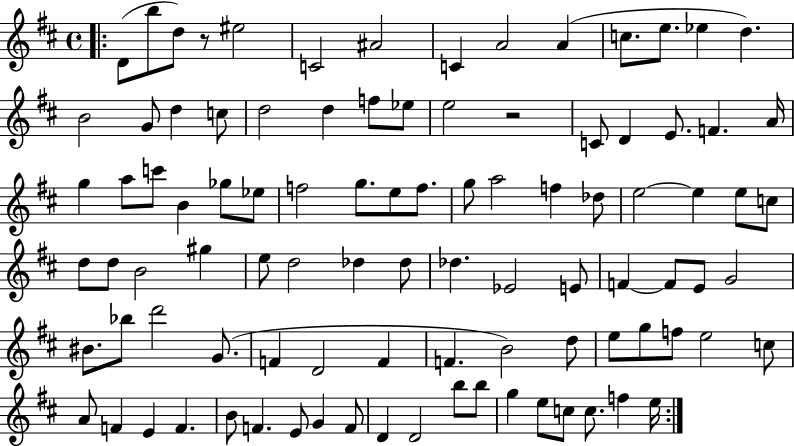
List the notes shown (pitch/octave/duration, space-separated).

D4/e B5/e D5/e R/e E#5/h C4/h A#4/h C4/q A4/h A4/q C5/e. E5/e. Eb5/q D5/q. B4/h G4/e D5/q C5/e D5/h D5/q F5/e Eb5/e E5/h R/h C4/e D4/q E4/e. F4/q. A4/s G5/q A5/e C6/e B4/q Gb5/e Eb5/e F5/h G5/e. E5/e F5/e. G5/e A5/h F5/q Db5/e E5/h E5/q E5/e C5/e D5/e D5/e B4/h G#5/q E5/e D5/h Db5/q Db5/e Db5/q. Eb4/h E4/e F4/q F4/e E4/e G4/h B#4/e. Bb5/e D6/h G4/e. F4/q D4/h F4/q F4/q. B4/h D5/e E5/e G5/e F5/e E5/h C5/e A4/e F4/q E4/q F4/q. B4/e F4/q. E4/e G4/q F4/e D4/q D4/h B5/e B5/e G5/q E5/e C5/e C5/e. F5/q E5/s